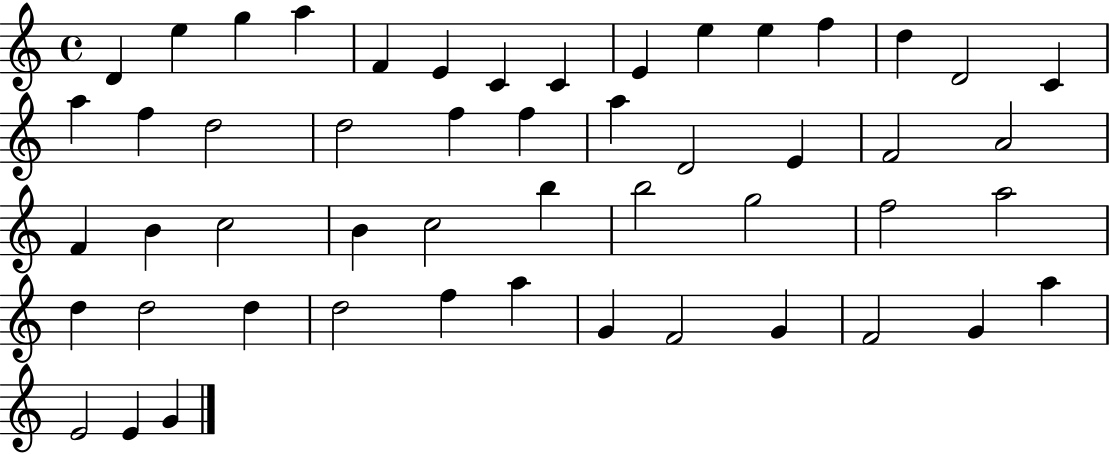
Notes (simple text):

D4/q E5/q G5/q A5/q F4/q E4/q C4/q C4/q E4/q E5/q E5/q F5/q D5/q D4/h C4/q A5/q F5/q D5/h D5/h F5/q F5/q A5/q D4/h E4/q F4/h A4/h F4/q B4/q C5/h B4/q C5/h B5/q B5/h G5/h F5/h A5/h D5/q D5/h D5/q D5/h F5/q A5/q G4/q F4/h G4/q F4/h G4/q A5/q E4/h E4/q G4/q